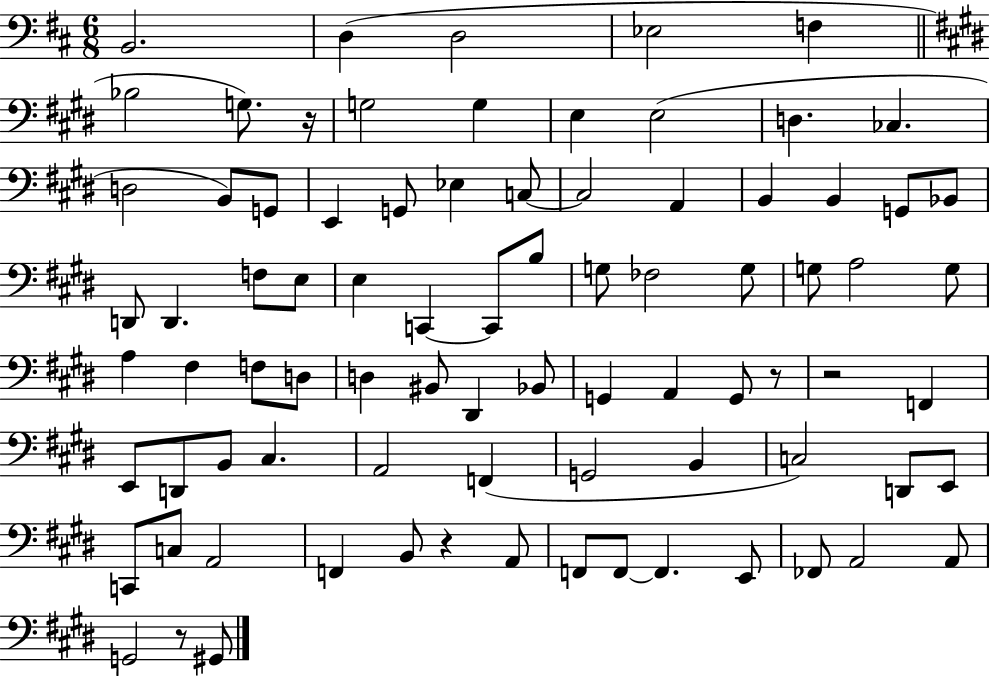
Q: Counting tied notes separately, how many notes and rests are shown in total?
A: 83